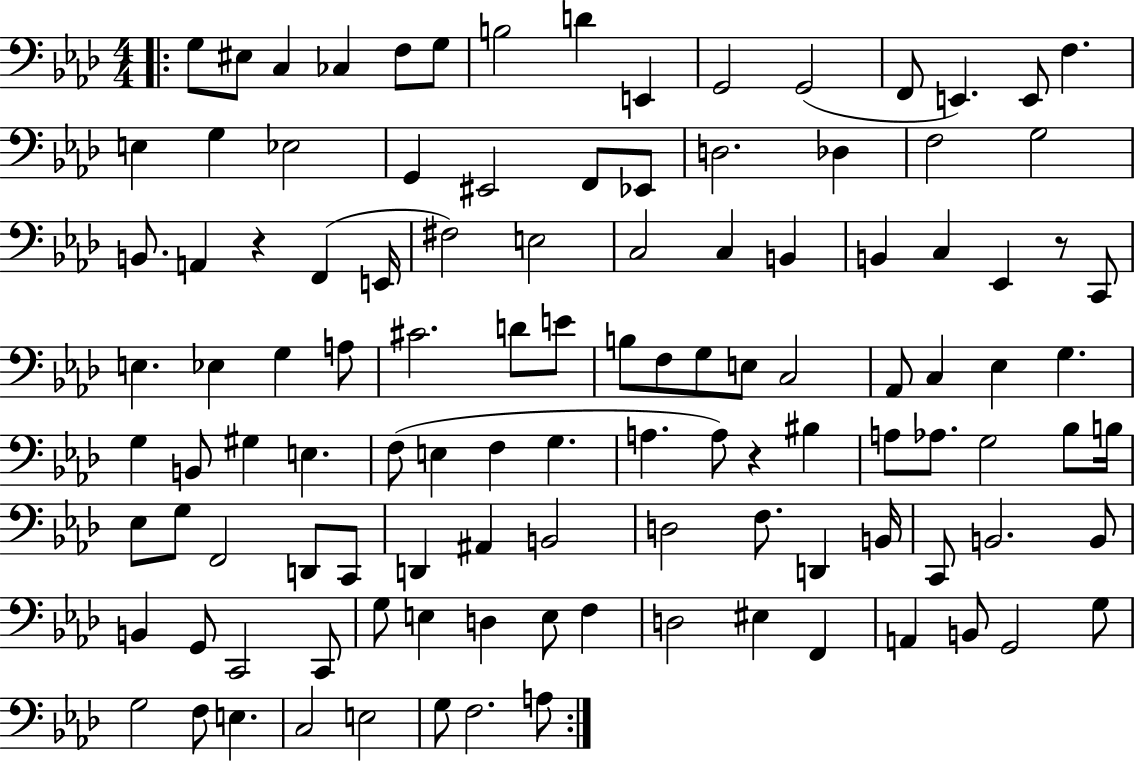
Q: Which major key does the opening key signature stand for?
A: Ab major